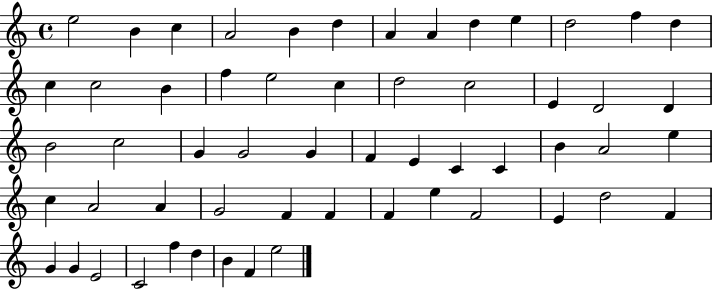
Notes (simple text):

E5/h B4/q C5/q A4/h B4/q D5/q A4/q A4/q D5/q E5/q D5/h F5/q D5/q C5/q C5/h B4/q F5/q E5/h C5/q D5/h C5/h E4/q D4/h D4/q B4/h C5/h G4/q G4/h G4/q F4/q E4/q C4/q C4/q B4/q A4/h E5/q C5/q A4/h A4/q G4/h F4/q F4/q F4/q E5/q F4/h E4/q D5/h F4/q G4/q G4/q E4/h C4/h F5/q D5/q B4/q F4/q E5/h